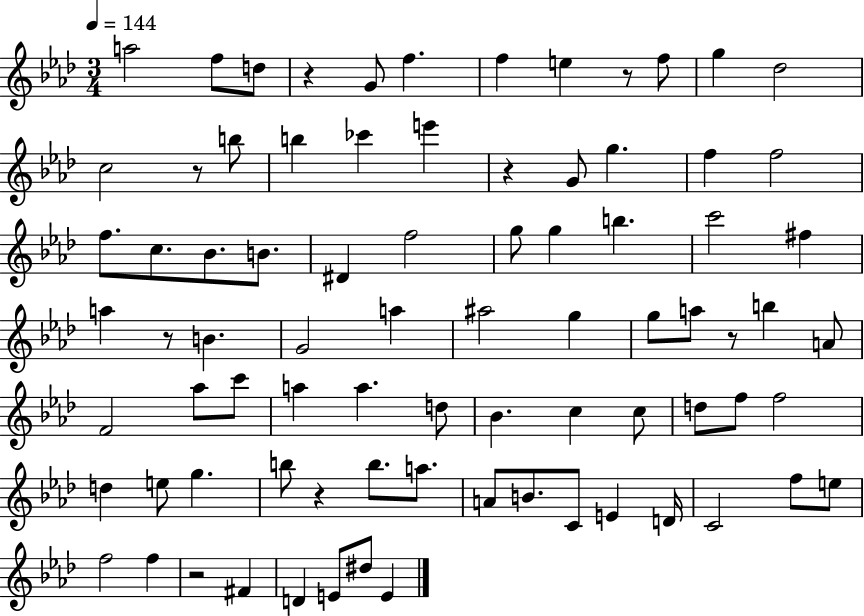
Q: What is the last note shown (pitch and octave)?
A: E4